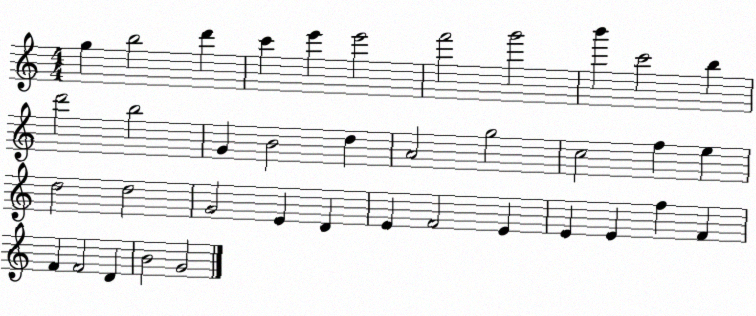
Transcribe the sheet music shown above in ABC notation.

X:1
T:
M:4/4
L:1/8
K:C
g2 b4 d'2 | c'2 e'2 e'4 | f'4 g'4 | b'2 c'4 b2 |
d'4 b4 | G2 B4 d2 | A4 g4 | c4 f2 e2 |
d4 d4 | G4 E2 D2 | E2 F4 E2 | E2 E2 f2 F2 |
F2 F4 D2 | B4 G4 |]